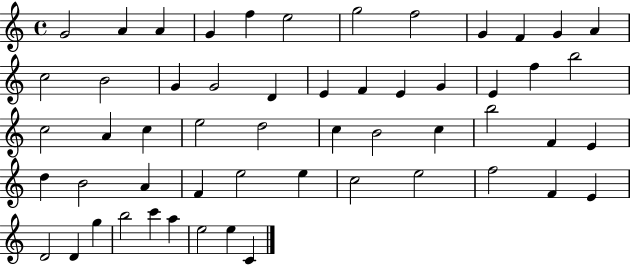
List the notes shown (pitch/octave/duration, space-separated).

G4/h A4/q A4/q G4/q F5/q E5/h G5/h F5/h G4/q F4/q G4/q A4/q C5/h B4/h G4/q G4/h D4/q E4/q F4/q E4/q G4/q E4/q F5/q B5/h C5/h A4/q C5/q E5/h D5/h C5/q B4/h C5/q B5/h F4/q E4/q D5/q B4/h A4/q F4/q E5/h E5/q C5/h E5/h F5/h F4/q E4/q D4/h D4/q G5/q B5/h C6/q A5/q E5/h E5/q C4/q